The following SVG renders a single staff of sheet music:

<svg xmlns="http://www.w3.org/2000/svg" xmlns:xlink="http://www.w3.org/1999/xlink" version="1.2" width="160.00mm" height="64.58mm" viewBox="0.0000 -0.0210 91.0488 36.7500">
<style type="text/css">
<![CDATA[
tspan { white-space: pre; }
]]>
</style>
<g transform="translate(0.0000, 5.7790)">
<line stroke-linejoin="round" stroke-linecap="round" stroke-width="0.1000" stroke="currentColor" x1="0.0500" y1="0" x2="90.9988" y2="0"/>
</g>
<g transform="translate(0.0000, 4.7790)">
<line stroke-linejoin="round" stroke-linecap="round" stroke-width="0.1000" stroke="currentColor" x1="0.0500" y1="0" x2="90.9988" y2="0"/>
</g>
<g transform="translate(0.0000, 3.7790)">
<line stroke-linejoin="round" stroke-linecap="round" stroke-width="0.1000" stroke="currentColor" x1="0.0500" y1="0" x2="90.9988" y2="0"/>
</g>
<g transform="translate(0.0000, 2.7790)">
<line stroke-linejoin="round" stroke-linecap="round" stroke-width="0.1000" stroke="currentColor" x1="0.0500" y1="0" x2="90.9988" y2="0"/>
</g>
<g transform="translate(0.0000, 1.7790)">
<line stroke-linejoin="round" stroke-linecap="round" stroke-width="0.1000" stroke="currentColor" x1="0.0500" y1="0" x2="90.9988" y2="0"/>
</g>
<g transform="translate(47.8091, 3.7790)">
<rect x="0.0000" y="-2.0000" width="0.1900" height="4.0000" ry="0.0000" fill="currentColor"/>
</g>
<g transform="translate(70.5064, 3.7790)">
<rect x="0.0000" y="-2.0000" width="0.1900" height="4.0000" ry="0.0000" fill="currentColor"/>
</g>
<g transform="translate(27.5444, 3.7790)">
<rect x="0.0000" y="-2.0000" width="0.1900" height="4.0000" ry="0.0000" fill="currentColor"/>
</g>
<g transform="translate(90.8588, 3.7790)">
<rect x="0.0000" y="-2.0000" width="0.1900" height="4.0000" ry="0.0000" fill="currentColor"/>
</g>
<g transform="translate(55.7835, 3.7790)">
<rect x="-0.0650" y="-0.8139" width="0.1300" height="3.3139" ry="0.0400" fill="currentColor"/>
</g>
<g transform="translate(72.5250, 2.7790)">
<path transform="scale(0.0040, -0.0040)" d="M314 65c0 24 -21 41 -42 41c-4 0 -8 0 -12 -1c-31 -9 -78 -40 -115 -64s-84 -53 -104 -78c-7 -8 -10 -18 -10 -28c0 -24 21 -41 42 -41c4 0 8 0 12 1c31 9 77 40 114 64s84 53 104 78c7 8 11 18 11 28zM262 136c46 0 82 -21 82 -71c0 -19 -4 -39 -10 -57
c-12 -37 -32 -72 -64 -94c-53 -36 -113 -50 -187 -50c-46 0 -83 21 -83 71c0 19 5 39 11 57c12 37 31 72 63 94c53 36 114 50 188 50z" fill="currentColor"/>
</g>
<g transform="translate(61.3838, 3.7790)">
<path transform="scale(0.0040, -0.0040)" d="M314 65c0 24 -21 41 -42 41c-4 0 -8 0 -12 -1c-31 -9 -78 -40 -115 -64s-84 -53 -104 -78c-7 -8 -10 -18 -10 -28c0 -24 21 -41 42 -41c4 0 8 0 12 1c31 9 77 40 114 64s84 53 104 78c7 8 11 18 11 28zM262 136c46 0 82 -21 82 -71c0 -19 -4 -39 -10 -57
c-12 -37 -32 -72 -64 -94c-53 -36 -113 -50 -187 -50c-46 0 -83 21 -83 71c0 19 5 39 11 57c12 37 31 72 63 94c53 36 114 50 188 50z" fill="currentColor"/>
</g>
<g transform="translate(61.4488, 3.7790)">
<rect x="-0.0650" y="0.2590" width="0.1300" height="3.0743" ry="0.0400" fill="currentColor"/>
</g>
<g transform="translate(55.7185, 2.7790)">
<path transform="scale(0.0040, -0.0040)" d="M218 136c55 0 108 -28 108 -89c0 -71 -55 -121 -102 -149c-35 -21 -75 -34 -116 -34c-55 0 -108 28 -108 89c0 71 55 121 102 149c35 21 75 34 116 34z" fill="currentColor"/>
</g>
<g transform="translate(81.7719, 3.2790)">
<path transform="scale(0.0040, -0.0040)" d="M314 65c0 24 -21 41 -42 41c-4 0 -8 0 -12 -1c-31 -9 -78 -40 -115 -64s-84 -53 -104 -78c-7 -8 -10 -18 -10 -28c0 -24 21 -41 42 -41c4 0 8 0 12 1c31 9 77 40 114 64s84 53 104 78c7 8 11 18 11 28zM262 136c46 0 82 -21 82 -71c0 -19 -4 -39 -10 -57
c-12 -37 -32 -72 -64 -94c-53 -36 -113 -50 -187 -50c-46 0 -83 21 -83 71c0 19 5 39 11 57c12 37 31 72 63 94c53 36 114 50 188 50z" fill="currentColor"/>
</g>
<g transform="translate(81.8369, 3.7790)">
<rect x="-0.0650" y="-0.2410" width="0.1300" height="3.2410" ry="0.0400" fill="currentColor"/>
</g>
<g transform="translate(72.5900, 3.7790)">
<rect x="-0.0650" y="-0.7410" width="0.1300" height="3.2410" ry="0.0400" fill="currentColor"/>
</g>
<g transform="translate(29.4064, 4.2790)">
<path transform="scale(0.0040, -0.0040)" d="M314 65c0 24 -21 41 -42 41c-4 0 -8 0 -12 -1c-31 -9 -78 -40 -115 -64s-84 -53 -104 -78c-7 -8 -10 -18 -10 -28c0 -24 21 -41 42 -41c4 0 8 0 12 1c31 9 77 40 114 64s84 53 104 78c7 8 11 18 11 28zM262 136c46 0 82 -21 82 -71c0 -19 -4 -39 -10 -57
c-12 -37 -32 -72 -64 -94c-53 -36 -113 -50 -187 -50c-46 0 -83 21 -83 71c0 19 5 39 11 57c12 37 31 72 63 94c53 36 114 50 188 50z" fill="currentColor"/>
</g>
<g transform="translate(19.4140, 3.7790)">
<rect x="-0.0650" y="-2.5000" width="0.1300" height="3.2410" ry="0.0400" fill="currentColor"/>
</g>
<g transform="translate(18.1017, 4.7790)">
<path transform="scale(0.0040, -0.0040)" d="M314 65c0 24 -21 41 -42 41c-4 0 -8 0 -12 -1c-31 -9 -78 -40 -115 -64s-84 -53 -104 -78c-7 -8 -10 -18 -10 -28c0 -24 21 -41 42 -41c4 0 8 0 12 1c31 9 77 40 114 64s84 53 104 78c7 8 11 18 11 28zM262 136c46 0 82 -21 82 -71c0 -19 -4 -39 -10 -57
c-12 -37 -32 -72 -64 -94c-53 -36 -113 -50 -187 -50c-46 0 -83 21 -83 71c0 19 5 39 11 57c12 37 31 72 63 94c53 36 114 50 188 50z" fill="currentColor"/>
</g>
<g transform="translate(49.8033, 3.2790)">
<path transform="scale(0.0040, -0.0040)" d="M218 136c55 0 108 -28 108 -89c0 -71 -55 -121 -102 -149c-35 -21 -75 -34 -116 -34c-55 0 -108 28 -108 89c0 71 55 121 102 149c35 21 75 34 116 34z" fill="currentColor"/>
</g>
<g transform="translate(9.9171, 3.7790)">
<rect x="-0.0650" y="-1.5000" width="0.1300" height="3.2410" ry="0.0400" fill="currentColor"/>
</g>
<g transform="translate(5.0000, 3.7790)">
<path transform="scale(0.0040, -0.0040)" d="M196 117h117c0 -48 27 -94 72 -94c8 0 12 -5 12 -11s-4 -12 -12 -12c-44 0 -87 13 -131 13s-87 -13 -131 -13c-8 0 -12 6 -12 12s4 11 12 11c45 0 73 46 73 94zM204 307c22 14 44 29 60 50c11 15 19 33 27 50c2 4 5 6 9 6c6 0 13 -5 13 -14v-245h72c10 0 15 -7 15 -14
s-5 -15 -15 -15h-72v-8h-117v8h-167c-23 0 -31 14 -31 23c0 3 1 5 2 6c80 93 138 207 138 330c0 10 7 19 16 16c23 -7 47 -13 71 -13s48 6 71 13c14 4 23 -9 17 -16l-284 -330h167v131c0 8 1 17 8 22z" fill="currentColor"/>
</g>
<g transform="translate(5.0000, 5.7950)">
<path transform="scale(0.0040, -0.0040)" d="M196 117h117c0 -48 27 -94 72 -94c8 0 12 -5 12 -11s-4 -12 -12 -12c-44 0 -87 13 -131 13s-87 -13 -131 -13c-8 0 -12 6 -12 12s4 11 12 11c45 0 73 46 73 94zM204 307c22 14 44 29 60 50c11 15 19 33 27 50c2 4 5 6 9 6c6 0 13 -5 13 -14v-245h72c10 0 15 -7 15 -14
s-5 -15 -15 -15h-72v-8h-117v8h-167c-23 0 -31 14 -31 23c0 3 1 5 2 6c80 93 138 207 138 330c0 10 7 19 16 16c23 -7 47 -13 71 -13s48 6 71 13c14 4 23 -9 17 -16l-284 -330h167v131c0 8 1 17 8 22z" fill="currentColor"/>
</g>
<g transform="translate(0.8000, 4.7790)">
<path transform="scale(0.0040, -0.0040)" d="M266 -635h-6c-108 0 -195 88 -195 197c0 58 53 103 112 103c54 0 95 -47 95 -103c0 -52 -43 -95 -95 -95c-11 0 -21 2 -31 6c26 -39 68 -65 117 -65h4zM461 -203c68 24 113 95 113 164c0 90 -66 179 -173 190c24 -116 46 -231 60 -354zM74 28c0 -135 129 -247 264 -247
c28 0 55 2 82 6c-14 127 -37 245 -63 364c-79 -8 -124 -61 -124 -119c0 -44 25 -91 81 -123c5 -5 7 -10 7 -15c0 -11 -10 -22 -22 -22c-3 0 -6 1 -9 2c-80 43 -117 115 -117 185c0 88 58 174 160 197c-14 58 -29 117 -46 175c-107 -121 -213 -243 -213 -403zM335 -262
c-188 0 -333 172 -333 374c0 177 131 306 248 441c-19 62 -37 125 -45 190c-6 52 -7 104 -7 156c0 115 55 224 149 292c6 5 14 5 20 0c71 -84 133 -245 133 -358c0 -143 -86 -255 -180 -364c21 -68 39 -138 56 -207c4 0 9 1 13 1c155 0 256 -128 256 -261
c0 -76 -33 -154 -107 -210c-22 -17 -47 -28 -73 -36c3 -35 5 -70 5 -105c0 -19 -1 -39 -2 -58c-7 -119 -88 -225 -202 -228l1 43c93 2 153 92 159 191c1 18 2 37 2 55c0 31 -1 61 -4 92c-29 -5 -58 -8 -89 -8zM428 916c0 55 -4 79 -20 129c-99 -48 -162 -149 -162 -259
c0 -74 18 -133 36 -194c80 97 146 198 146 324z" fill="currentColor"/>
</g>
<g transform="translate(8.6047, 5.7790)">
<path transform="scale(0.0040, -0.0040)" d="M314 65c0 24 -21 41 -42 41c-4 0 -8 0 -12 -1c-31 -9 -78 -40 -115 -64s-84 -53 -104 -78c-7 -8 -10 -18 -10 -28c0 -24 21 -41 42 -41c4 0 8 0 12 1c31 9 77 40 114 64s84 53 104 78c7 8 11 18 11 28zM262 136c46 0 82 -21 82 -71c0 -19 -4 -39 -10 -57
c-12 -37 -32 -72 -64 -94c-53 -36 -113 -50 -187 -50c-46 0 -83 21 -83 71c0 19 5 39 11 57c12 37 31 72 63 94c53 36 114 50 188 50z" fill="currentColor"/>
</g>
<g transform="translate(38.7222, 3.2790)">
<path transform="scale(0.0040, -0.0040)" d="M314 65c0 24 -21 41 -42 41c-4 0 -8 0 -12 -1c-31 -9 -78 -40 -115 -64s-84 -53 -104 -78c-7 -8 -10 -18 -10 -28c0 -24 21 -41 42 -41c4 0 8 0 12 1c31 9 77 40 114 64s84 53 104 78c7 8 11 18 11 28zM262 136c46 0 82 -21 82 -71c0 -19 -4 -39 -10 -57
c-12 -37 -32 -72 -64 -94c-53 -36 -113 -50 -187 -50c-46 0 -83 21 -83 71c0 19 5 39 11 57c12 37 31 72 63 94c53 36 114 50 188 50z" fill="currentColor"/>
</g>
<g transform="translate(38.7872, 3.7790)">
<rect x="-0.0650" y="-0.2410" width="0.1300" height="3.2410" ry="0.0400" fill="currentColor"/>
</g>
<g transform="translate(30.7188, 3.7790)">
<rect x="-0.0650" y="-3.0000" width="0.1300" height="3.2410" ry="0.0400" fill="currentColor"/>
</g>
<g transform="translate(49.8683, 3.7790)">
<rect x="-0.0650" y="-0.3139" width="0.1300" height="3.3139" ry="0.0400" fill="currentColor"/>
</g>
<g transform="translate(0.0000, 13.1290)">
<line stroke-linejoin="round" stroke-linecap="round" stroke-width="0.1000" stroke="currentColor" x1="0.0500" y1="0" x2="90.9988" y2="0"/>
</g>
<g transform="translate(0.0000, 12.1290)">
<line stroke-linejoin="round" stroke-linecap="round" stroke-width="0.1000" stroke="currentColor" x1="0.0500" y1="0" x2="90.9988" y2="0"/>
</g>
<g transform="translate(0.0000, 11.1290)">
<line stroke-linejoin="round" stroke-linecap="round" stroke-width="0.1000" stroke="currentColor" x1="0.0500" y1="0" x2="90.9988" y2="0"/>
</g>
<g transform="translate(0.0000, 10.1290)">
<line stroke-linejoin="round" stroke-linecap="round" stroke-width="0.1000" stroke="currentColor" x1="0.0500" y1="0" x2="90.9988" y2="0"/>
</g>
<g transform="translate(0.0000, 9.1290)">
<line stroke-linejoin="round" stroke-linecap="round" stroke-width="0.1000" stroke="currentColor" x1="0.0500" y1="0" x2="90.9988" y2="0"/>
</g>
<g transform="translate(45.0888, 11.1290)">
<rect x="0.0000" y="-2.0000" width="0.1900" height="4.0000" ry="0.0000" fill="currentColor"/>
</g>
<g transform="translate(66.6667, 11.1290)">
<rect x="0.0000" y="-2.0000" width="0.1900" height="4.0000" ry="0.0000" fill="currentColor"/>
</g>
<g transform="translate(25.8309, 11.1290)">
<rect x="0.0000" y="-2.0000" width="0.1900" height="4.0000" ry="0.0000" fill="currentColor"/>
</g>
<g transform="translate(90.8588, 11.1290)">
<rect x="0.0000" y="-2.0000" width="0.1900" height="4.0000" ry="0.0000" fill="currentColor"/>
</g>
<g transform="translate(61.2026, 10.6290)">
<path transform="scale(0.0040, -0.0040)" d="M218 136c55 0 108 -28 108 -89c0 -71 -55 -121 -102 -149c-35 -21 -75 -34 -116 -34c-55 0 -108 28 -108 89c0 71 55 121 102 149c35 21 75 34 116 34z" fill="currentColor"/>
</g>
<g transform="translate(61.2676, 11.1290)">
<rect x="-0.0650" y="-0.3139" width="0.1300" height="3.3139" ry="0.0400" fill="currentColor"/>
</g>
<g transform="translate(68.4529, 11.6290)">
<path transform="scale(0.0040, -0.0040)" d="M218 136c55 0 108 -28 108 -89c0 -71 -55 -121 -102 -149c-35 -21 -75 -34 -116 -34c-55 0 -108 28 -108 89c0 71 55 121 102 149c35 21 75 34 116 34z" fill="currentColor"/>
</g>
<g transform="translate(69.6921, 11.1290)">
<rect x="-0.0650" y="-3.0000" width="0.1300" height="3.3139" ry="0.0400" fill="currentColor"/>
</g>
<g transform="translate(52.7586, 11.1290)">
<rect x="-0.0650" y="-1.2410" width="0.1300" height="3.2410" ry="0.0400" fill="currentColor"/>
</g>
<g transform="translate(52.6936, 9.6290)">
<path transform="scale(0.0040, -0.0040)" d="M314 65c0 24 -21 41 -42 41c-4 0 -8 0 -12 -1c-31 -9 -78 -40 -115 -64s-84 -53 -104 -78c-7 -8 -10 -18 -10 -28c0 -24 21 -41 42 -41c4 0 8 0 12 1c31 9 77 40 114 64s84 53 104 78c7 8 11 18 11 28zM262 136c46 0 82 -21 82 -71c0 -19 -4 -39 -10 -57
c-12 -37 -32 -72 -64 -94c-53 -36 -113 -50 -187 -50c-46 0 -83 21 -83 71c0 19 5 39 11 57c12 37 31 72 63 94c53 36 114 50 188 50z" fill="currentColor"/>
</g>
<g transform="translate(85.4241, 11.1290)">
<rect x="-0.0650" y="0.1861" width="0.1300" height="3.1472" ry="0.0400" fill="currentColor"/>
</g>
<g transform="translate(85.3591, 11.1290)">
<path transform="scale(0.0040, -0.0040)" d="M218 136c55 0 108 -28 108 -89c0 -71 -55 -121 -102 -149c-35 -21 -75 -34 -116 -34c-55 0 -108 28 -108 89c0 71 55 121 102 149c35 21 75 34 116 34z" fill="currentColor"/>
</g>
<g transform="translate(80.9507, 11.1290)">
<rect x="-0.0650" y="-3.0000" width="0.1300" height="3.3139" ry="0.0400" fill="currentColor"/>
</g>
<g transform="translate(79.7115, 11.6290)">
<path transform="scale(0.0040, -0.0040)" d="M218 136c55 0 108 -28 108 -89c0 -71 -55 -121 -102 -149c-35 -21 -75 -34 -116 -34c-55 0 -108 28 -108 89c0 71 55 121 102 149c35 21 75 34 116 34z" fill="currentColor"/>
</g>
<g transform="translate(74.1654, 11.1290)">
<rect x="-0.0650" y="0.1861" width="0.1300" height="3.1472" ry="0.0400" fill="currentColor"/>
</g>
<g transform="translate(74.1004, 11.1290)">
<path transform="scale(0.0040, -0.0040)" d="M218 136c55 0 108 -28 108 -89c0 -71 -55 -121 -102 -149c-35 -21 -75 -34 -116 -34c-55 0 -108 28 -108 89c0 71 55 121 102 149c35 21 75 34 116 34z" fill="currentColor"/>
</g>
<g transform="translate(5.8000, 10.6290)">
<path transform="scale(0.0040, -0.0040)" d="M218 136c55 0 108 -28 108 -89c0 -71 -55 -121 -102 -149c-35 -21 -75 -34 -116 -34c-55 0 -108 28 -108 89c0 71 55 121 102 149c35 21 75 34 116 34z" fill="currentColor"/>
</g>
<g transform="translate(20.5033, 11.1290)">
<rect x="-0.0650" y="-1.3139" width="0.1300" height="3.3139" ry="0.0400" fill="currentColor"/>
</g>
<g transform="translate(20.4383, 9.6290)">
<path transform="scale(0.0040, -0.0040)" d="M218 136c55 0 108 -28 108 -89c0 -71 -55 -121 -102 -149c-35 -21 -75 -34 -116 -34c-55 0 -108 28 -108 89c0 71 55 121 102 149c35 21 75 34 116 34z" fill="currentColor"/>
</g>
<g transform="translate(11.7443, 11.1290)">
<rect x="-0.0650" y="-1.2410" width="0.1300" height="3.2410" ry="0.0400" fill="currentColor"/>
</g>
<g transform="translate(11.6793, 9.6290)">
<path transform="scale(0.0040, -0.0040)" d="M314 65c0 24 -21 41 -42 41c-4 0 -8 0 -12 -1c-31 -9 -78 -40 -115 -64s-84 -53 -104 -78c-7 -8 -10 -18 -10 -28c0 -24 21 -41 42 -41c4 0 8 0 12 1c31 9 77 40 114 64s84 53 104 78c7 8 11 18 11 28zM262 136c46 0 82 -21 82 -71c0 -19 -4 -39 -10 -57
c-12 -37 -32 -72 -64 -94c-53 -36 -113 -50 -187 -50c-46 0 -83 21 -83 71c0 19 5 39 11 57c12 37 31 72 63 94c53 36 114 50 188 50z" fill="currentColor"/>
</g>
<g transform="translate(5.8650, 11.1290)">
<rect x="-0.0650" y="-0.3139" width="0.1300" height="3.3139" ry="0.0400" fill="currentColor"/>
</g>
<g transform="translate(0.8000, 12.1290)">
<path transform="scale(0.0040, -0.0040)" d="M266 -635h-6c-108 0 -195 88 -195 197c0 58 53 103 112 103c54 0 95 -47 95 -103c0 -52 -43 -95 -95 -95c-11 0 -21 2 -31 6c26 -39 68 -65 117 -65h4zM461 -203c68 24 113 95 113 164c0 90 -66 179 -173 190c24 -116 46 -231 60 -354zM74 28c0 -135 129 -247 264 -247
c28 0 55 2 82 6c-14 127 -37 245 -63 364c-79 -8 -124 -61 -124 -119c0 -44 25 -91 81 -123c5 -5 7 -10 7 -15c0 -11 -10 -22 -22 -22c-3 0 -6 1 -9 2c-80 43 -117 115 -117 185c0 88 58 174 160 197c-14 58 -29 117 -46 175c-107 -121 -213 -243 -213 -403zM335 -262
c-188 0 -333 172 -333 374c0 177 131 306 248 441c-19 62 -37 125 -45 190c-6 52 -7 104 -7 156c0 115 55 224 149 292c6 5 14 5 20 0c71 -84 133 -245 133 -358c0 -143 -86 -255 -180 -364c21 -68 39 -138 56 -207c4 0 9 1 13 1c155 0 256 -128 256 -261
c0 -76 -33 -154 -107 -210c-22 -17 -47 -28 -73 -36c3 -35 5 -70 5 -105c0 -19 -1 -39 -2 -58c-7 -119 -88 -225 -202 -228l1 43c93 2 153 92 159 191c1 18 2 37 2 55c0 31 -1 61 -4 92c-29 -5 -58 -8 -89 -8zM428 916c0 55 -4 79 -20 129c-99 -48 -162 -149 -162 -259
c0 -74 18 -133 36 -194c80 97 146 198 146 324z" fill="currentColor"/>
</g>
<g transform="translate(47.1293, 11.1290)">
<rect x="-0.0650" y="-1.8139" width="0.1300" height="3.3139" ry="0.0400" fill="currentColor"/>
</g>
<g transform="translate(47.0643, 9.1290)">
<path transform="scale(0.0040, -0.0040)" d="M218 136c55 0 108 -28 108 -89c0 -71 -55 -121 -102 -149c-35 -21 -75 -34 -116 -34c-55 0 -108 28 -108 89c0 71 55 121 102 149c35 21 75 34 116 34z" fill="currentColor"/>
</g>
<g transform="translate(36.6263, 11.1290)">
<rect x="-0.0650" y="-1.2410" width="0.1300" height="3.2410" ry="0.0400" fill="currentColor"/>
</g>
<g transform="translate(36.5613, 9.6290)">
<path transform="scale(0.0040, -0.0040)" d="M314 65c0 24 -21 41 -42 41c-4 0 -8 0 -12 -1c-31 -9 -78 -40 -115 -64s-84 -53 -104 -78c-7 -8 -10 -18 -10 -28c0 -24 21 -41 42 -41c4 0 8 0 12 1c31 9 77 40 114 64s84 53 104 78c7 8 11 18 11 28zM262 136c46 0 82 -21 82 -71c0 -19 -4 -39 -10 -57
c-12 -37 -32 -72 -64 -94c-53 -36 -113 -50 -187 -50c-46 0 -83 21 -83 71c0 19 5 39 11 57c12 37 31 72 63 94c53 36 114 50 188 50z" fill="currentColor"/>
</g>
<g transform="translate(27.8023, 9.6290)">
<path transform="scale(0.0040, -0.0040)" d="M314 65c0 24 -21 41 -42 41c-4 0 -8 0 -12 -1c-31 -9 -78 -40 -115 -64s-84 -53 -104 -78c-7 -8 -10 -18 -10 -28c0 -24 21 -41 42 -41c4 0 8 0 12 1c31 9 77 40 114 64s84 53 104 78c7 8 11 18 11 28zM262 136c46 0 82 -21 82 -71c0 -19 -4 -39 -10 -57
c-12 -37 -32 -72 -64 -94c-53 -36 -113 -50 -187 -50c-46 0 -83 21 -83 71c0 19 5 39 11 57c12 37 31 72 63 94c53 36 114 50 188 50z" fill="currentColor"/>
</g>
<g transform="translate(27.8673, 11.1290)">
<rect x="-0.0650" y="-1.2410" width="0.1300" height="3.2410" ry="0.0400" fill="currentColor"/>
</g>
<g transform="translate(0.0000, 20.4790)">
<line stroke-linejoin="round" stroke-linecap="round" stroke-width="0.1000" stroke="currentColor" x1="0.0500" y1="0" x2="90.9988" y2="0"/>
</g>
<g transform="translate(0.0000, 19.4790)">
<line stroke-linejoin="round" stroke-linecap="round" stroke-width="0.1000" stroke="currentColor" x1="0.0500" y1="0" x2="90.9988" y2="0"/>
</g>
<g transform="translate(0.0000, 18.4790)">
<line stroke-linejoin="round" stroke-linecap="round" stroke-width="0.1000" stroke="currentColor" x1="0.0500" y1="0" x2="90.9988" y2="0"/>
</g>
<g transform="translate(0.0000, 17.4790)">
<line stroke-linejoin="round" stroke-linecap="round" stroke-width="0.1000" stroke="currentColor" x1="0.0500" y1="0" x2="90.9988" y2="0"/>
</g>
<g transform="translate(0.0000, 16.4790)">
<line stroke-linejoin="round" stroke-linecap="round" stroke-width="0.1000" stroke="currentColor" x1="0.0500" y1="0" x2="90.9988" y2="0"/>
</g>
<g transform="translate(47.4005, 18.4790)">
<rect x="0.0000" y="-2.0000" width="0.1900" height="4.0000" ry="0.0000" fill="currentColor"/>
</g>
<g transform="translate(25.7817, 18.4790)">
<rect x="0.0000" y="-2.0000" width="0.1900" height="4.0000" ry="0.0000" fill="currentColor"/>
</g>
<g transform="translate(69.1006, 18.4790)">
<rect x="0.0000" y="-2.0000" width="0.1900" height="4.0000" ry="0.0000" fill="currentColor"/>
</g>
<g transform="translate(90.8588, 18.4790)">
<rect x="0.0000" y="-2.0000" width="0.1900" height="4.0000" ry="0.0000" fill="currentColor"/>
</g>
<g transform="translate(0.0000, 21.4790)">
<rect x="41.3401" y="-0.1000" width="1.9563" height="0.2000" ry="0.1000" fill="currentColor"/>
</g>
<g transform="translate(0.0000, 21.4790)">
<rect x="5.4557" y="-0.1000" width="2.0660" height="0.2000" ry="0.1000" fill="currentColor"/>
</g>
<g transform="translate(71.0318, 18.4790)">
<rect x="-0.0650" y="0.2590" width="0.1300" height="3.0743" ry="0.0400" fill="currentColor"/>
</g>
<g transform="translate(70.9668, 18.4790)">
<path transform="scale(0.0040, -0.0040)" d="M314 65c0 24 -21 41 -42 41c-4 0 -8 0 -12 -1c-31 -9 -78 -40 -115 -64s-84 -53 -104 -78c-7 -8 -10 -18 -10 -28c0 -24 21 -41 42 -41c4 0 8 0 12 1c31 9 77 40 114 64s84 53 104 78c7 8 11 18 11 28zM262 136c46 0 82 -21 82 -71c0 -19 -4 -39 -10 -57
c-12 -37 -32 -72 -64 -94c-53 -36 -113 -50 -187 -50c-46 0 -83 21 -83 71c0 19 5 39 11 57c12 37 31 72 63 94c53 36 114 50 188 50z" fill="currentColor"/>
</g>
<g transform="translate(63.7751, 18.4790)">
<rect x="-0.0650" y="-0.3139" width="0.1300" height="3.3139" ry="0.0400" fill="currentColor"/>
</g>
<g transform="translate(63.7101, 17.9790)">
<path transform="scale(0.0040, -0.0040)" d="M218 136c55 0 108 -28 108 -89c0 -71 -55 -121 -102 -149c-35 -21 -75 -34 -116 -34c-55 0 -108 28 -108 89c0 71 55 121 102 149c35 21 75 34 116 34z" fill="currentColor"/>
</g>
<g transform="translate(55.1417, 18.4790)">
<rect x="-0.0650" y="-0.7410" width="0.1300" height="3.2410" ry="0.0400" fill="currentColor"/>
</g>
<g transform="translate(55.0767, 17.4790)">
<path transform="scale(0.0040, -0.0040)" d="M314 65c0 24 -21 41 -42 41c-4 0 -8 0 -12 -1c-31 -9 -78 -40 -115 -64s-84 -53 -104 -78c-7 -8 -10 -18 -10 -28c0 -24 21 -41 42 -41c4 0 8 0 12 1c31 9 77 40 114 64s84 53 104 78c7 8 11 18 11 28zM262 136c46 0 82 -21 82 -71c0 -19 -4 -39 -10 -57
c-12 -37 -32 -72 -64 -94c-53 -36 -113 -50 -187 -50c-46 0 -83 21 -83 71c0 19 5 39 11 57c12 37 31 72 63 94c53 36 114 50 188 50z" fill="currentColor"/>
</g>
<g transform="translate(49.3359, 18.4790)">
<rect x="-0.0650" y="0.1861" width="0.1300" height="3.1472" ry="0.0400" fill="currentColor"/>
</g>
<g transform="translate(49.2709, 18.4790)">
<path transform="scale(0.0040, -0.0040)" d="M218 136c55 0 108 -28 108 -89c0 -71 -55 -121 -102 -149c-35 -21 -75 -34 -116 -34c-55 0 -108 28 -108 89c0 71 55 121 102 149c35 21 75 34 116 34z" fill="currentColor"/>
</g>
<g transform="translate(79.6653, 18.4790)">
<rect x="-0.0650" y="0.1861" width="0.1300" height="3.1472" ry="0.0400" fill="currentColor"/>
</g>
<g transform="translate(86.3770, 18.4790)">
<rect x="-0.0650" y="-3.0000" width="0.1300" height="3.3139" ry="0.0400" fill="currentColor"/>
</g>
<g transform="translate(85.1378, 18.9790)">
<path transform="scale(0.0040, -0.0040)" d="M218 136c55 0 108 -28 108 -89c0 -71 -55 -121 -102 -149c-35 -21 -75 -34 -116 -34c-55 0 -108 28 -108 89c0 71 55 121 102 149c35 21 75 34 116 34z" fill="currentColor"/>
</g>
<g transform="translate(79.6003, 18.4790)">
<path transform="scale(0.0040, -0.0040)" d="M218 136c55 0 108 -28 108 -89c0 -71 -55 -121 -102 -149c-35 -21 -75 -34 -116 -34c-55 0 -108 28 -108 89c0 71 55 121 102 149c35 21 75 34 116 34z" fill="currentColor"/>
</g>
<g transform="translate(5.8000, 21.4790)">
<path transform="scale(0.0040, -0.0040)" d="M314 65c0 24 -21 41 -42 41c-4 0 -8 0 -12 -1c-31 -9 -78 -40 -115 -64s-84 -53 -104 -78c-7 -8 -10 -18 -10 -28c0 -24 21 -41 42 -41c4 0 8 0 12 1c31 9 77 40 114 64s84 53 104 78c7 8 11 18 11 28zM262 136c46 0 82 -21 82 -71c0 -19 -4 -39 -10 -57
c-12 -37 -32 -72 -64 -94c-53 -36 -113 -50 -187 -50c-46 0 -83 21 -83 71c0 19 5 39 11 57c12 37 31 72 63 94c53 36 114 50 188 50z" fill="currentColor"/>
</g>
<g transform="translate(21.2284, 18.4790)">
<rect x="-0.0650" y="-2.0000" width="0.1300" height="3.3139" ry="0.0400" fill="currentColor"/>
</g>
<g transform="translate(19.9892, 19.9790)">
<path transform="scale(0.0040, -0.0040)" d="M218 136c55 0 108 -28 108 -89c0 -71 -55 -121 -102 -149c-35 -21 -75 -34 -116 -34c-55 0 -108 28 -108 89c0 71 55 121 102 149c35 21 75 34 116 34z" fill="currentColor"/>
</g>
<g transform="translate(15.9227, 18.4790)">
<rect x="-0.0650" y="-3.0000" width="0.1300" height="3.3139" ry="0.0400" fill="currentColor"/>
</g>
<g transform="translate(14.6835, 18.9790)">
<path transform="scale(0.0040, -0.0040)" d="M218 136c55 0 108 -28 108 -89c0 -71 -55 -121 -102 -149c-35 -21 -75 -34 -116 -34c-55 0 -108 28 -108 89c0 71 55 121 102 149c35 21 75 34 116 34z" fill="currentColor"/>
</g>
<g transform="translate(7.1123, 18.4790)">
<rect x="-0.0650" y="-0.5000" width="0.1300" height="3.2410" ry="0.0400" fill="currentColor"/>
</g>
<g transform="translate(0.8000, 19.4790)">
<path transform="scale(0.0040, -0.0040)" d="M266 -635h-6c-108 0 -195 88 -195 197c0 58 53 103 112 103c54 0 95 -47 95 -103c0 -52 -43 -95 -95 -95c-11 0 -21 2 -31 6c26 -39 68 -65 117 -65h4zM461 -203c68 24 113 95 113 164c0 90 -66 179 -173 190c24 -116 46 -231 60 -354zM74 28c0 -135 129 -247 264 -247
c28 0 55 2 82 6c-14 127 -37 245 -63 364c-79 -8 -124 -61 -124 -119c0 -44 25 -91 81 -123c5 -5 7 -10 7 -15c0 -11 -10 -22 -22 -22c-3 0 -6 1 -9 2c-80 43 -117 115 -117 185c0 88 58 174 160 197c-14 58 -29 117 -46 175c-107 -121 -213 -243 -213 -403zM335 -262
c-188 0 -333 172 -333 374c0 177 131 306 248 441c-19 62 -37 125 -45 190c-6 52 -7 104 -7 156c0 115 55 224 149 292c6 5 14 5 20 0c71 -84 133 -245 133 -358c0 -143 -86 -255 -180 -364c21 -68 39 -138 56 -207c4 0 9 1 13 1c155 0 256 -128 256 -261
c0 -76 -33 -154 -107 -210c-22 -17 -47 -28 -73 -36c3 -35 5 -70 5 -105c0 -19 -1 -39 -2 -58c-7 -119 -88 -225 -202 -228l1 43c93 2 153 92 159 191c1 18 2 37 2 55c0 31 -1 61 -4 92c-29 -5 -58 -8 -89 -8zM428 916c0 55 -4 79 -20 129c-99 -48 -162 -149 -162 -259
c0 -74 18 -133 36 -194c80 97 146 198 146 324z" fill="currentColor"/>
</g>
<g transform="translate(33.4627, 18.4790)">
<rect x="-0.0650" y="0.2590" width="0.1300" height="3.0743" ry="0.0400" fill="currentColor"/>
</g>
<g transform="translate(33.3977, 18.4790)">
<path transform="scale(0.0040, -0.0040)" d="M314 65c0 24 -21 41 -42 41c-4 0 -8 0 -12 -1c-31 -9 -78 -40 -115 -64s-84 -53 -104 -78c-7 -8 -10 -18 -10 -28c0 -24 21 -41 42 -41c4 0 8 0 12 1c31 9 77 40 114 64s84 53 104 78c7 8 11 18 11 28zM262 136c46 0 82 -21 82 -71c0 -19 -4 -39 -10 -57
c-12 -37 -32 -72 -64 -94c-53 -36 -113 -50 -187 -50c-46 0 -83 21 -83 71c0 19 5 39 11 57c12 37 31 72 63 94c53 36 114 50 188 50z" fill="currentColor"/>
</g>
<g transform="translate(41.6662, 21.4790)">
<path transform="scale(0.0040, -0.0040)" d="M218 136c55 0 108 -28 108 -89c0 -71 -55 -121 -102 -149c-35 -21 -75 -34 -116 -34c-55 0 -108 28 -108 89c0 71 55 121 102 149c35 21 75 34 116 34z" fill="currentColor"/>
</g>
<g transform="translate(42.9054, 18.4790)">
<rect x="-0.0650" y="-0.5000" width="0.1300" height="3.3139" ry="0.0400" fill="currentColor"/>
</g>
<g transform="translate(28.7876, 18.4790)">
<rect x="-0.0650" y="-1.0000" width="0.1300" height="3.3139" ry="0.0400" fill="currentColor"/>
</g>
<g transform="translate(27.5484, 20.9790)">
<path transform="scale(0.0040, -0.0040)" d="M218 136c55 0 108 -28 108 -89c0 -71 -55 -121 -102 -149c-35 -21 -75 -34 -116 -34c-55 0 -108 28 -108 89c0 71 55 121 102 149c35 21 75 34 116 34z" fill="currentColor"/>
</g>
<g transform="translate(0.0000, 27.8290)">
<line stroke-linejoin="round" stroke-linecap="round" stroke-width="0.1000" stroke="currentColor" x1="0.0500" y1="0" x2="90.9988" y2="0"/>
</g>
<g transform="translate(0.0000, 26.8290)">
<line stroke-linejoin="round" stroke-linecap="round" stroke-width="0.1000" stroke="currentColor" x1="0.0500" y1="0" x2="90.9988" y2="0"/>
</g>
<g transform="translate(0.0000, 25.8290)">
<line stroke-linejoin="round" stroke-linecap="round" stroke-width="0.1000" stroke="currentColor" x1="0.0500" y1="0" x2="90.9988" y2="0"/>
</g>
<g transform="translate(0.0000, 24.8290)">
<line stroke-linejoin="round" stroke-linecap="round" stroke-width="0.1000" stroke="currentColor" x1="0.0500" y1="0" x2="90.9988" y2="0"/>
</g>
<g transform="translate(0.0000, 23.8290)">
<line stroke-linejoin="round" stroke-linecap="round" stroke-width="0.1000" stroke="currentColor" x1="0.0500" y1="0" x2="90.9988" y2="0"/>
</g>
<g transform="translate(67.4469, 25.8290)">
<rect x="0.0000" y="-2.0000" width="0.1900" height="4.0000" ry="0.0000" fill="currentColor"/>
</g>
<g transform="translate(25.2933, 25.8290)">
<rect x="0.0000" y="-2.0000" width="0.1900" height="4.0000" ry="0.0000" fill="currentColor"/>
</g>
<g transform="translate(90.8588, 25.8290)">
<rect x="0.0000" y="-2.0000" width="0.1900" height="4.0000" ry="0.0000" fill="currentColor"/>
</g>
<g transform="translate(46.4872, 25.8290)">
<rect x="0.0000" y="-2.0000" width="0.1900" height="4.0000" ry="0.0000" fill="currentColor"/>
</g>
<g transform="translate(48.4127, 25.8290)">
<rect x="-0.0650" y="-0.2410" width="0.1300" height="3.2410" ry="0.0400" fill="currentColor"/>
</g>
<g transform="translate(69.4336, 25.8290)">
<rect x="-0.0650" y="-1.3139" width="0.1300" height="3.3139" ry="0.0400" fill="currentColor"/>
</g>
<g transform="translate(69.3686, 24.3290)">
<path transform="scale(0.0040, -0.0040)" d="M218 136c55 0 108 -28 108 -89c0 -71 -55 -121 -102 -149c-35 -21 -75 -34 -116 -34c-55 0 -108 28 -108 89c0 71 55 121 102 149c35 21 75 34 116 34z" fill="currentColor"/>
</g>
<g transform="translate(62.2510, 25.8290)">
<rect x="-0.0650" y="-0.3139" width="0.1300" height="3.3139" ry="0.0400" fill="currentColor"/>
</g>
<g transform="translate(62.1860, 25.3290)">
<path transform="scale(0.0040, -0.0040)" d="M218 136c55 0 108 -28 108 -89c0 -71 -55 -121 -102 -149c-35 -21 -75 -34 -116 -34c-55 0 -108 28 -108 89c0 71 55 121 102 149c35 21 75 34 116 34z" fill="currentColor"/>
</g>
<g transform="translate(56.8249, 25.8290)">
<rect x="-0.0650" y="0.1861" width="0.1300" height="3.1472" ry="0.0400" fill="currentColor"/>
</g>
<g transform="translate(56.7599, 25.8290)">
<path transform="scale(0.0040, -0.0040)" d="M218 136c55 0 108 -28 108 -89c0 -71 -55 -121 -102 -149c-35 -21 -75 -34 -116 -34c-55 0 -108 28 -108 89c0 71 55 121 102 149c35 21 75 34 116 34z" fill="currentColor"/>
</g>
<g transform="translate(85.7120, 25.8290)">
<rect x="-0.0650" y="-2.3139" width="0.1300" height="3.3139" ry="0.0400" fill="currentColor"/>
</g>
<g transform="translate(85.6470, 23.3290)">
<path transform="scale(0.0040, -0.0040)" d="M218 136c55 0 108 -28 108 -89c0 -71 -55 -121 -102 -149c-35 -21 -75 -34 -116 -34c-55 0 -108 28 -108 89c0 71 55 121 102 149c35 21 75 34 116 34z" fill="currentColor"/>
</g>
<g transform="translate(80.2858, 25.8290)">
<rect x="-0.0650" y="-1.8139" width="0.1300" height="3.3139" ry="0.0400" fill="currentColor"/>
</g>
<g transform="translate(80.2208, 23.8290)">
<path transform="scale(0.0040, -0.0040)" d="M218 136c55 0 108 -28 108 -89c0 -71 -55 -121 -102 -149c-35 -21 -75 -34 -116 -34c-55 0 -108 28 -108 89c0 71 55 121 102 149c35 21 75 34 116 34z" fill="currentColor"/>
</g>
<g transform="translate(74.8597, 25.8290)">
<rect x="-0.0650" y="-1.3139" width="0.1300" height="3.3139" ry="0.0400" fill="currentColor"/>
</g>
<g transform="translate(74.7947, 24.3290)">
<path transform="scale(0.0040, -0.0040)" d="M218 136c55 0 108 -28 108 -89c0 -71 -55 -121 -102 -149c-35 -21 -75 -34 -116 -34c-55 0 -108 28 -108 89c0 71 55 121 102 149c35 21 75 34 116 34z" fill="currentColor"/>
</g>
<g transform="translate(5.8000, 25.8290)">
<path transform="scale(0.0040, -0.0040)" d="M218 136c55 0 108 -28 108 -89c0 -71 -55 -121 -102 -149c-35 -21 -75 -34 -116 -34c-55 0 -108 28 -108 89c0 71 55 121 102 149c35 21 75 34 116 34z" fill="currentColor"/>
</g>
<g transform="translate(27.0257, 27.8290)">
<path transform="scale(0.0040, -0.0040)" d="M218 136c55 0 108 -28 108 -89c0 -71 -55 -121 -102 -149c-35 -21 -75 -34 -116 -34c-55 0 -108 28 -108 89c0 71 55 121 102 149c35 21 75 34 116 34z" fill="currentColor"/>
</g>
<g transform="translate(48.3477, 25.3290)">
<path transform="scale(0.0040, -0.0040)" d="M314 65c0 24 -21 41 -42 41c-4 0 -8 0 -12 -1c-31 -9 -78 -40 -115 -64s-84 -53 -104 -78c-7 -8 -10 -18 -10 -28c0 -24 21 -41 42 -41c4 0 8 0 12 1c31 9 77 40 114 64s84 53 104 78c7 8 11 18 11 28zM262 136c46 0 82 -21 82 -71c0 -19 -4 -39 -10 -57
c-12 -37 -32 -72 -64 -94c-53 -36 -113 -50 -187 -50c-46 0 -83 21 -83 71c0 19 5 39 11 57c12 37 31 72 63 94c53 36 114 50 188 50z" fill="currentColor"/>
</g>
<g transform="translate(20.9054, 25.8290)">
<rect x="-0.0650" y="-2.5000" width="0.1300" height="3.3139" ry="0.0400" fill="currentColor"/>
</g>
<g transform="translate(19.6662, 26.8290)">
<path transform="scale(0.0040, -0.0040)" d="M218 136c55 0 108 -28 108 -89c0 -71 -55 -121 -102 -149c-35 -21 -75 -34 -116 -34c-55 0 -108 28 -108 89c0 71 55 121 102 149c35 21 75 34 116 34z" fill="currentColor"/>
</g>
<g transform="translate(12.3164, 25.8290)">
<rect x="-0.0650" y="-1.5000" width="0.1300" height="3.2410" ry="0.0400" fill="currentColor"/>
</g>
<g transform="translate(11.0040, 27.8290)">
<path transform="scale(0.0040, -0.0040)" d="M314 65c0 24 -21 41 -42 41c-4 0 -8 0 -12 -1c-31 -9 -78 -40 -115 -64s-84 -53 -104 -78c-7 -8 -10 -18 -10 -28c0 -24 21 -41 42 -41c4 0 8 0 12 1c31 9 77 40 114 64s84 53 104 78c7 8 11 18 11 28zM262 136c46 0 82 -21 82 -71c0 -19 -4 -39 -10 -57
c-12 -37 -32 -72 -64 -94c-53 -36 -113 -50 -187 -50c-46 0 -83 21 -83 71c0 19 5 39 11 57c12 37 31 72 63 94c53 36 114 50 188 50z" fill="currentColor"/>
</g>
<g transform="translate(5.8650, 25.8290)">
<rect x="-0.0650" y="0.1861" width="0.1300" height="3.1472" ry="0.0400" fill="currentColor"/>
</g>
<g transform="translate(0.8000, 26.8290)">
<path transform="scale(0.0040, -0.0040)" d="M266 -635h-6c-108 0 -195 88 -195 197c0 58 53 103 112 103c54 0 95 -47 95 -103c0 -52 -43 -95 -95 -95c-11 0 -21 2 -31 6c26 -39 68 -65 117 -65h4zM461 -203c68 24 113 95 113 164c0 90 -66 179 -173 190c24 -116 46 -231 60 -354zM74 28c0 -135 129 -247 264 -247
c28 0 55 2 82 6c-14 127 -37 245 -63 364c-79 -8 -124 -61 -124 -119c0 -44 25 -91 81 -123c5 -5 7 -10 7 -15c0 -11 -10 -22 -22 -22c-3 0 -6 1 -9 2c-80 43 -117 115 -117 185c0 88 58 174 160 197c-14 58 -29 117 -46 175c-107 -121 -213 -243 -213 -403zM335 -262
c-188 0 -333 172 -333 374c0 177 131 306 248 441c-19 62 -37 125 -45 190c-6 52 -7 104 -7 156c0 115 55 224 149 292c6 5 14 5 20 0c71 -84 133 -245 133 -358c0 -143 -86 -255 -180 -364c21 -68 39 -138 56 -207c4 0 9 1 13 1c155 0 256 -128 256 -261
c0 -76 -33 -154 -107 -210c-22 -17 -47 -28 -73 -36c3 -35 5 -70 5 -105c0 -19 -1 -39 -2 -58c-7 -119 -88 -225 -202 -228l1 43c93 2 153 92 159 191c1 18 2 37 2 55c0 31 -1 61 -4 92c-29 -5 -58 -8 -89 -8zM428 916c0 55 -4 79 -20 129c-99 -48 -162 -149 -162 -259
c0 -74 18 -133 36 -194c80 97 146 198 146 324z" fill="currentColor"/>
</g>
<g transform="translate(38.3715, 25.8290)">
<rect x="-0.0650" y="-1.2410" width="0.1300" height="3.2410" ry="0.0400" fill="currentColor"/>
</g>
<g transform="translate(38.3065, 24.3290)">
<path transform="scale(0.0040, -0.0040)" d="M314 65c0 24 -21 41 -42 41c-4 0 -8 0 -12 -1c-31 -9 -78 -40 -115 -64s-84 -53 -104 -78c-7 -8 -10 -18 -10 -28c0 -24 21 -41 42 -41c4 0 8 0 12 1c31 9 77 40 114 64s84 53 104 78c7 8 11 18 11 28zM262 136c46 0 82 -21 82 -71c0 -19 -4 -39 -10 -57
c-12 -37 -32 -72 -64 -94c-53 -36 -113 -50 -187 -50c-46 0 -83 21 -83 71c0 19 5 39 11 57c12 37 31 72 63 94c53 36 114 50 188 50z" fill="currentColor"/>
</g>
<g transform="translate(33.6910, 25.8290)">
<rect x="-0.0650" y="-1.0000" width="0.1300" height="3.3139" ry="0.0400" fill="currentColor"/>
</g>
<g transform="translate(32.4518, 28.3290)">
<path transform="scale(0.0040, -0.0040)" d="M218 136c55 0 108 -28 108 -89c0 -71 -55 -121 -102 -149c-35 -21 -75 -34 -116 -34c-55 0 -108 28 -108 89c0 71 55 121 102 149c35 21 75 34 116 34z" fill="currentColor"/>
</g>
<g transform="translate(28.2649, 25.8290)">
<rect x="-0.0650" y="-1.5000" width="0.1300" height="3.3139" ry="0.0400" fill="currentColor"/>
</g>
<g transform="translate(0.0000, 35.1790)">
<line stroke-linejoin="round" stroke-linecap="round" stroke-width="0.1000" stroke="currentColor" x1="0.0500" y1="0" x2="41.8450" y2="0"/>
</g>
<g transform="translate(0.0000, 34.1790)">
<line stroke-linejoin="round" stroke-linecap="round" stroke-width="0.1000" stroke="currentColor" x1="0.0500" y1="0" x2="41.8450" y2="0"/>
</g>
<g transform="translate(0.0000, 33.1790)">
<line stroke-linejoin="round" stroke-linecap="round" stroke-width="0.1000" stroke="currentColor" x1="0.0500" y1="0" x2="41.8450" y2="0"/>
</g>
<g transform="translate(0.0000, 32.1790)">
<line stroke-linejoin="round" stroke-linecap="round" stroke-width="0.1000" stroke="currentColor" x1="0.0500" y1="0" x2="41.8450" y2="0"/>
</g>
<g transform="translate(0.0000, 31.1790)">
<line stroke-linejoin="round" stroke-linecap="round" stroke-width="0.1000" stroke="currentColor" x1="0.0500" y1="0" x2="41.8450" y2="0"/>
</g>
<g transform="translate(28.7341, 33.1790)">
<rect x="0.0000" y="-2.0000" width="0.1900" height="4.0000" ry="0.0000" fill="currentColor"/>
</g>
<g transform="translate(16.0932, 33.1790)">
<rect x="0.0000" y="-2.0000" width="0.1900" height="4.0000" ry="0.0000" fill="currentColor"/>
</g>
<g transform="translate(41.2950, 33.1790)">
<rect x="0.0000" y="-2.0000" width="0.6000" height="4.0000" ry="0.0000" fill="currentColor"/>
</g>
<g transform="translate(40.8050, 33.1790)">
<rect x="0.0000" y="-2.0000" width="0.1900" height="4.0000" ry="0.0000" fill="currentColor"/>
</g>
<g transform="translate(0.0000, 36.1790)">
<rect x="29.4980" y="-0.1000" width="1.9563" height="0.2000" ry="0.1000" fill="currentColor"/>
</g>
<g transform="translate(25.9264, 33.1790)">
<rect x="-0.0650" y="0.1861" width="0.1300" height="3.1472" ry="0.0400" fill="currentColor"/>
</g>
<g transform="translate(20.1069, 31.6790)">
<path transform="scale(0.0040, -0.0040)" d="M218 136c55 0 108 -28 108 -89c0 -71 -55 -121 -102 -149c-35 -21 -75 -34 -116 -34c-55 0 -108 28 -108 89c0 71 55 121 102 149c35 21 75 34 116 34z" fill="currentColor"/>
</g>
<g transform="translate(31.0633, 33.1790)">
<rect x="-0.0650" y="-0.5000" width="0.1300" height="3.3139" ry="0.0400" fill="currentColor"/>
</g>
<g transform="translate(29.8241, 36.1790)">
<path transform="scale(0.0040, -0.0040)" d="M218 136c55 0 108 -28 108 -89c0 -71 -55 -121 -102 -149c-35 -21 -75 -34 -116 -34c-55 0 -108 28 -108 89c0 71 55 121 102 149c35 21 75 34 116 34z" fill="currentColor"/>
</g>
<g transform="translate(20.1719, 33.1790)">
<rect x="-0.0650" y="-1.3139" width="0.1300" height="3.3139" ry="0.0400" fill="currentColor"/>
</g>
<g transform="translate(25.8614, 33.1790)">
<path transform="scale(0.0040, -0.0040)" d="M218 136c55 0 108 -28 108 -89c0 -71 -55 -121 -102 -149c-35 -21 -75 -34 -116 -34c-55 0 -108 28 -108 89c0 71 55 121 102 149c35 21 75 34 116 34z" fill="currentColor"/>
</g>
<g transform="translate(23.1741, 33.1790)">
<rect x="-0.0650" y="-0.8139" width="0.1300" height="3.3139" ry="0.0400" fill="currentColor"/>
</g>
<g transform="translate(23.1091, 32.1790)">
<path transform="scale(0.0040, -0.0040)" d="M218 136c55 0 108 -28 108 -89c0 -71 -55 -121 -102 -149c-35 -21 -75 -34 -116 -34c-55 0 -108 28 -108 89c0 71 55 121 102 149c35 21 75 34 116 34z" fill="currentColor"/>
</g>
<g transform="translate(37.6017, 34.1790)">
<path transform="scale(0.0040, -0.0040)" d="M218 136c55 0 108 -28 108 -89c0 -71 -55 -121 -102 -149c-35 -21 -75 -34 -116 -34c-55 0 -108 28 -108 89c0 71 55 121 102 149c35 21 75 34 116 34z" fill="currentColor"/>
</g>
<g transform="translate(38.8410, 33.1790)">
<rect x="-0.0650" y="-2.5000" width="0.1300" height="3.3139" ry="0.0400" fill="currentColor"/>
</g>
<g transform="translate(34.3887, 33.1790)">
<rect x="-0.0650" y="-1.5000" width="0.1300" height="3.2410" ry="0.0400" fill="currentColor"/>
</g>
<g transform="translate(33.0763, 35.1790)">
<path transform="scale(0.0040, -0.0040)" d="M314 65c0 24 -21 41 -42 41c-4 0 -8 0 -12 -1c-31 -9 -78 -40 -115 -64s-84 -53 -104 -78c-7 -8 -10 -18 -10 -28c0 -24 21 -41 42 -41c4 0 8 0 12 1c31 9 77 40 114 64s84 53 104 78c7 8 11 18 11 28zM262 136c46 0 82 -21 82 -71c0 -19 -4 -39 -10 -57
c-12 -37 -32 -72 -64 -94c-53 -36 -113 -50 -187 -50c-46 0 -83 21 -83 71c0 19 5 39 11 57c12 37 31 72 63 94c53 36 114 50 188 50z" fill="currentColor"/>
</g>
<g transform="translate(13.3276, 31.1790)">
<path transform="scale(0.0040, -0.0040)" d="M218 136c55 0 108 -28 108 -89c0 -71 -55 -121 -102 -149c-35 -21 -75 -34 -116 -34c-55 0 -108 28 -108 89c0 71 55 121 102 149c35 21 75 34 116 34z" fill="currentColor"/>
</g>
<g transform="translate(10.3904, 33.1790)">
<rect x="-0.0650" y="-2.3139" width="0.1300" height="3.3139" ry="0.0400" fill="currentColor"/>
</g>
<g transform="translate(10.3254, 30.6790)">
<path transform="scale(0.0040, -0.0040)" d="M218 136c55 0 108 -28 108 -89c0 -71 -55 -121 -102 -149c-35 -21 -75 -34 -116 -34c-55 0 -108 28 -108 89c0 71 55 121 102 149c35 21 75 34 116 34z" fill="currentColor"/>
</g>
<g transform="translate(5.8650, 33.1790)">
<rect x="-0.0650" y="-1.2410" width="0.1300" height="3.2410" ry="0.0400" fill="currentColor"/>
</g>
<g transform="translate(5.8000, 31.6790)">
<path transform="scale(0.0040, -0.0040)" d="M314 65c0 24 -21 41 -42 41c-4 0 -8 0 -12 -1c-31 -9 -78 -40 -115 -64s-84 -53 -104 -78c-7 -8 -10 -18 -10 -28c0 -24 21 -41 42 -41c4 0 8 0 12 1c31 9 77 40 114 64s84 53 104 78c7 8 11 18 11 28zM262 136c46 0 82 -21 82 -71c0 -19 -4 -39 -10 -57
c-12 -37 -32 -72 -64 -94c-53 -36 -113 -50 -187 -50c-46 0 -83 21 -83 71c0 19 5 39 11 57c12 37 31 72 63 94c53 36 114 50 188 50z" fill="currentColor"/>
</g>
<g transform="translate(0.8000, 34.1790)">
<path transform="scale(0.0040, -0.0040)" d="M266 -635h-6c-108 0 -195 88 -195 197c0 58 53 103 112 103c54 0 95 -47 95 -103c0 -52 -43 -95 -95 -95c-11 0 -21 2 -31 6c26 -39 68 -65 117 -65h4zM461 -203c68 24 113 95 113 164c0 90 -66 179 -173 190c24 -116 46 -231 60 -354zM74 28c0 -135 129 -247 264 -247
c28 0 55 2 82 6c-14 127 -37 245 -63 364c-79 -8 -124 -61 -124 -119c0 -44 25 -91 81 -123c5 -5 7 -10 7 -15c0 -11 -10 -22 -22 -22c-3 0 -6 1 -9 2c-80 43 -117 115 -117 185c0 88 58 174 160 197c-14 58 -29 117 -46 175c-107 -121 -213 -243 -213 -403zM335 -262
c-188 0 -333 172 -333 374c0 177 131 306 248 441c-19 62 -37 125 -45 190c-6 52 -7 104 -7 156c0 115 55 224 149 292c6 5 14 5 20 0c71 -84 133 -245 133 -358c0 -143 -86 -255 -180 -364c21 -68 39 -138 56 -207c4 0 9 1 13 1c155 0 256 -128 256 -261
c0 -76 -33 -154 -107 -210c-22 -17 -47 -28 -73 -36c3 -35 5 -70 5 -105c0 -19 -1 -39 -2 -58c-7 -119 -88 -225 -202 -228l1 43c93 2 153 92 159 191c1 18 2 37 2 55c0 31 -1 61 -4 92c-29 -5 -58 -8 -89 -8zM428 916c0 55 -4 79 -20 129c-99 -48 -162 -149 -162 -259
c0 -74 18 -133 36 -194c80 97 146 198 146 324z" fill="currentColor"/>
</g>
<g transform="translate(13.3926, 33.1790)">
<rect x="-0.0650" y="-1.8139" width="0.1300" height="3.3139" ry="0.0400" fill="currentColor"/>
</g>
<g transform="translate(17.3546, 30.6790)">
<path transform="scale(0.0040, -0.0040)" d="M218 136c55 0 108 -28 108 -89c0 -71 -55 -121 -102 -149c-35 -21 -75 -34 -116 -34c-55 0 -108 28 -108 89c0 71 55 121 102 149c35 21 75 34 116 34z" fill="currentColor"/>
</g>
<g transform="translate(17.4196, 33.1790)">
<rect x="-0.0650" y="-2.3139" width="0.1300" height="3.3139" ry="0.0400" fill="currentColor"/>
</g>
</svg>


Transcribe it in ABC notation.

X:1
T:
M:4/4
L:1/8
K:C
E4 G4 | A4 c4 | c2 d2 B4 | d4 c4 |
c2 e4 e2 | e4 e4 | f2 e4 c2 | A2 B2 A2 B2 |
C4 A2 F2 | D2 B4 C2 | B2 d4 c2 | B4 B2 A2 |
B2 E4 G2 | E2 D2 e4 | c4 B2 c2 | e2 e2 f2 g2 |
e4 g2 f2 | g2 e2 d2 B2 | C2 E4 G2 |]